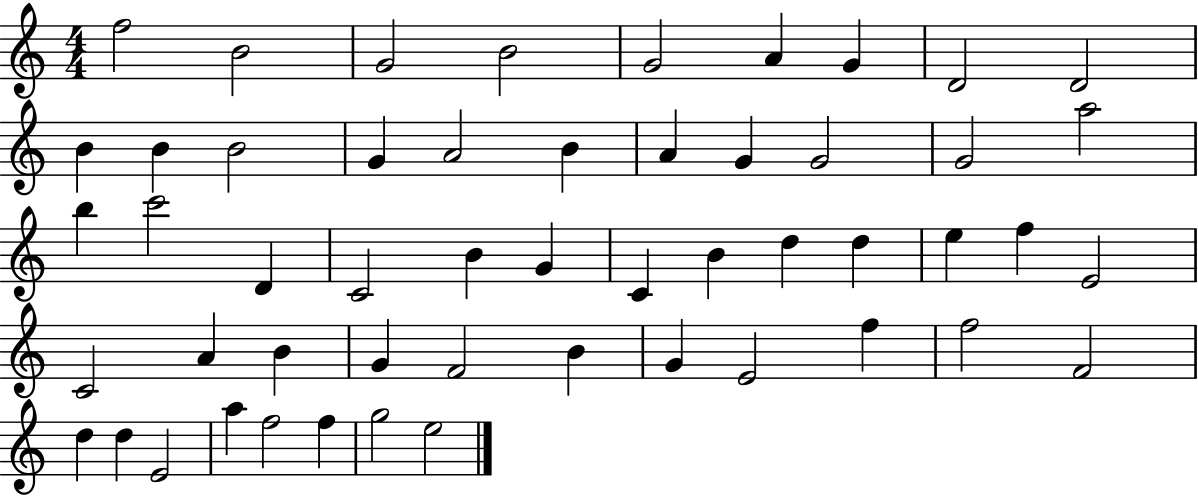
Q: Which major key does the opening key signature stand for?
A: C major